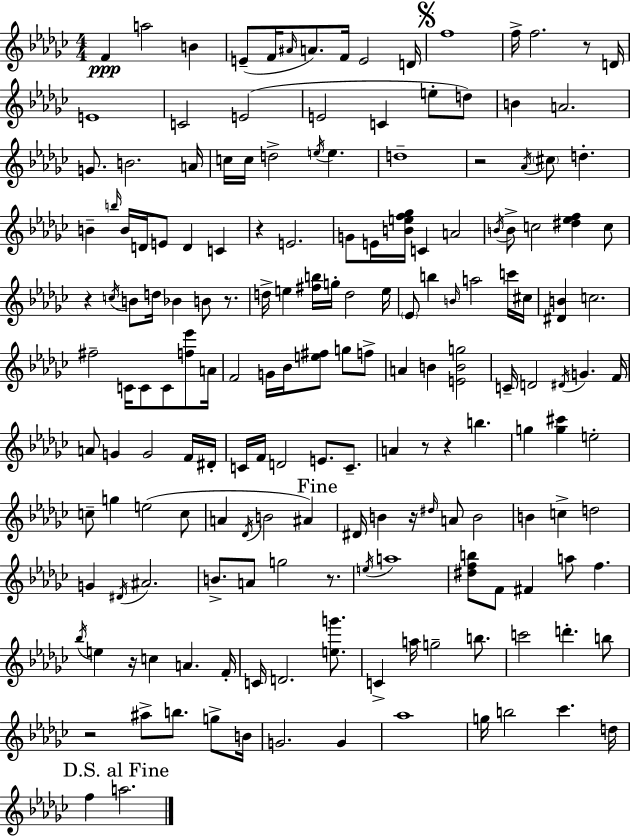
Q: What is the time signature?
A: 4/4